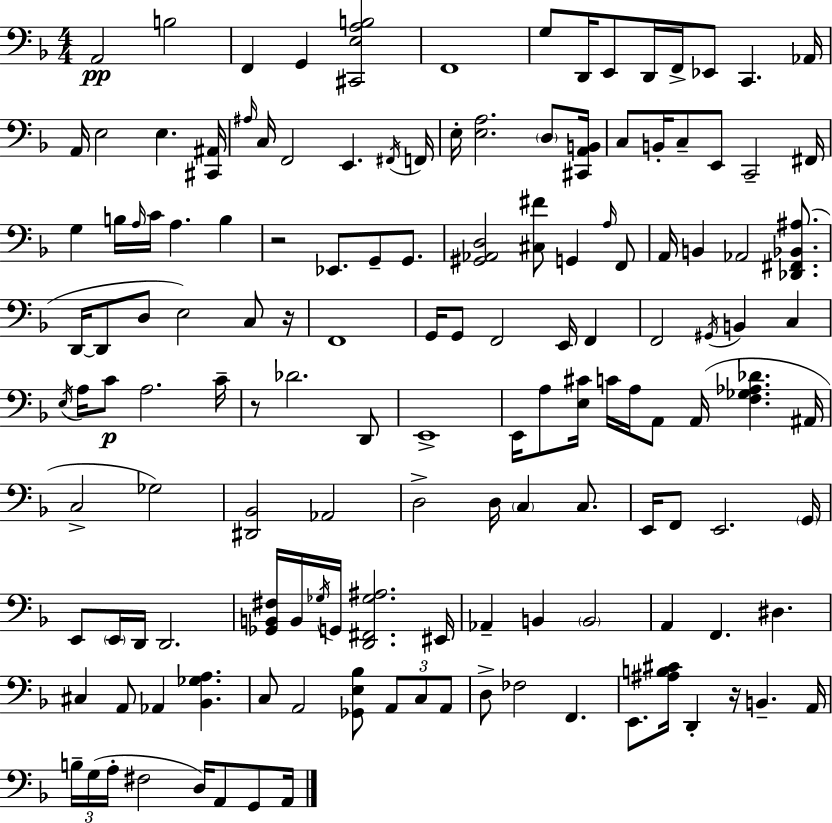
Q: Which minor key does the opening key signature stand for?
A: D minor